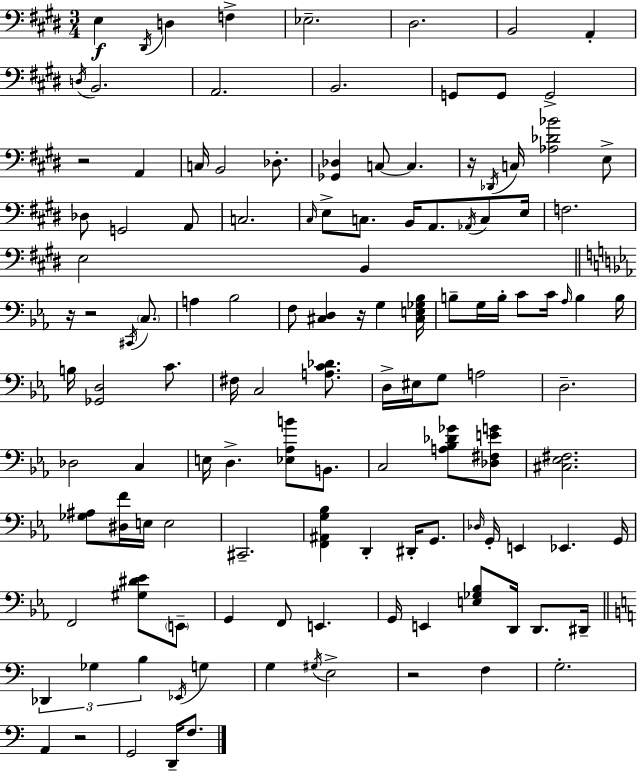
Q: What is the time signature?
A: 3/4